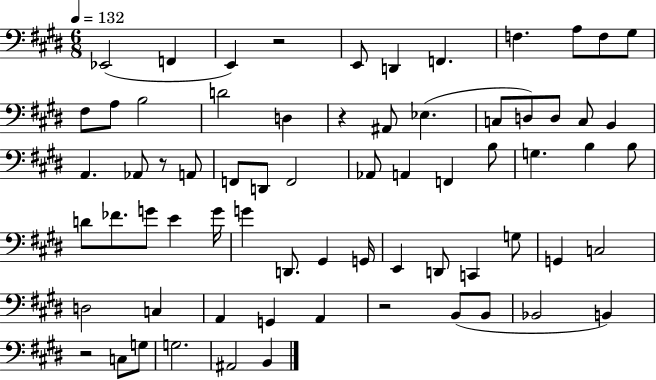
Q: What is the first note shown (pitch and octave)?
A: Eb2